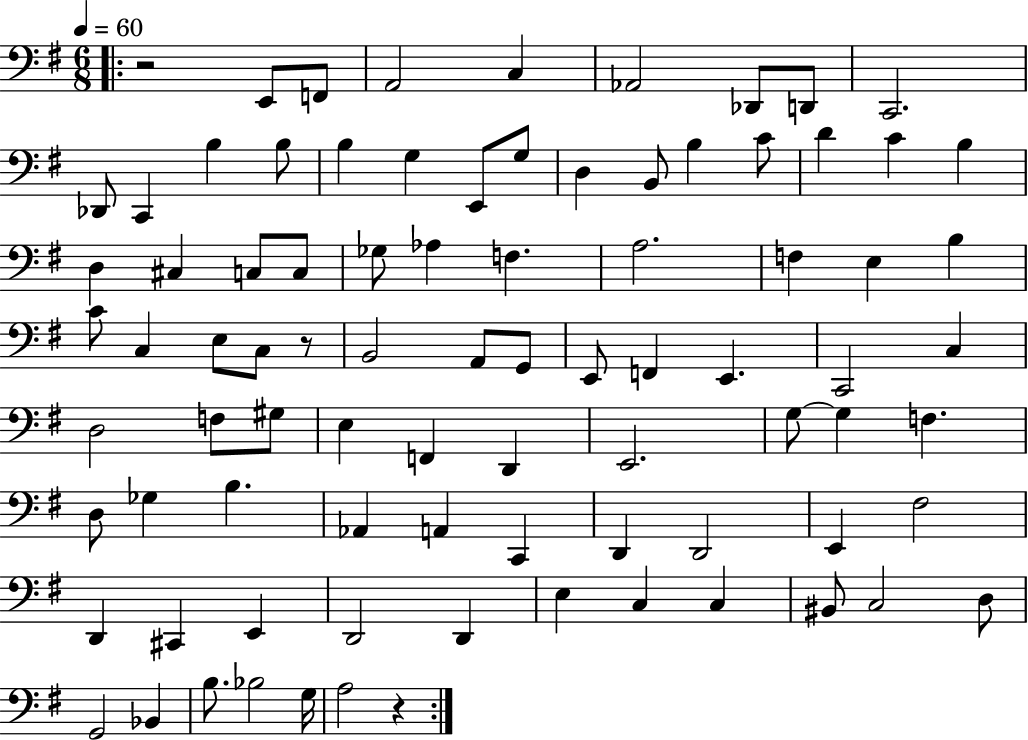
R/h E2/e F2/e A2/h C3/q Ab2/h Db2/e D2/e C2/h. Db2/e C2/q B3/q B3/e B3/q G3/q E2/e G3/e D3/q B2/e B3/q C4/e D4/q C4/q B3/q D3/q C#3/q C3/e C3/e Gb3/e Ab3/q F3/q. A3/h. F3/q E3/q B3/q C4/e C3/q E3/e C3/e R/e B2/h A2/e G2/e E2/e F2/q E2/q. C2/h C3/q D3/h F3/e G#3/e E3/q F2/q D2/q E2/h. G3/e G3/q F3/q. D3/e Gb3/q B3/q. Ab2/q A2/q C2/q D2/q D2/h E2/q F#3/h D2/q C#2/q E2/q D2/h D2/q E3/q C3/q C3/q B#2/e C3/h D3/e G2/h Bb2/q B3/e. Bb3/h G3/s A3/h R/q